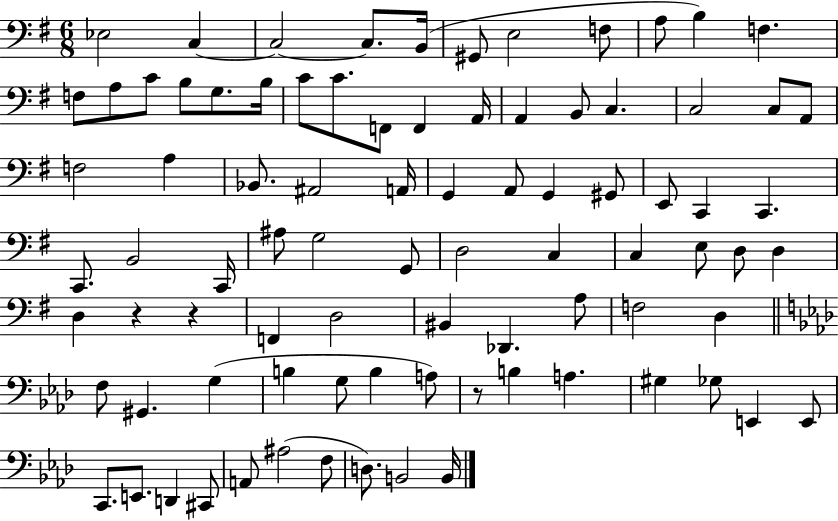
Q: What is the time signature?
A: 6/8